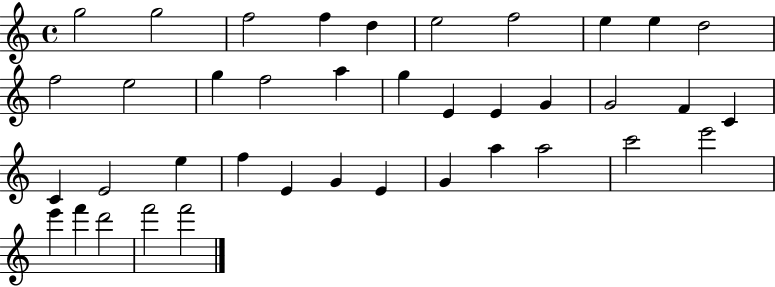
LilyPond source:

{
  \clef treble
  \time 4/4
  \defaultTimeSignature
  \key c \major
  g''2 g''2 | f''2 f''4 d''4 | e''2 f''2 | e''4 e''4 d''2 | \break f''2 e''2 | g''4 f''2 a''4 | g''4 e'4 e'4 g'4 | g'2 f'4 c'4 | \break c'4 e'2 e''4 | f''4 e'4 g'4 e'4 | g'4 a''4 a''2 | c'''2 e'''2 | \break e'''4 f'''4 d'''2 | f'''2 f'''2 | \bar "|."
}